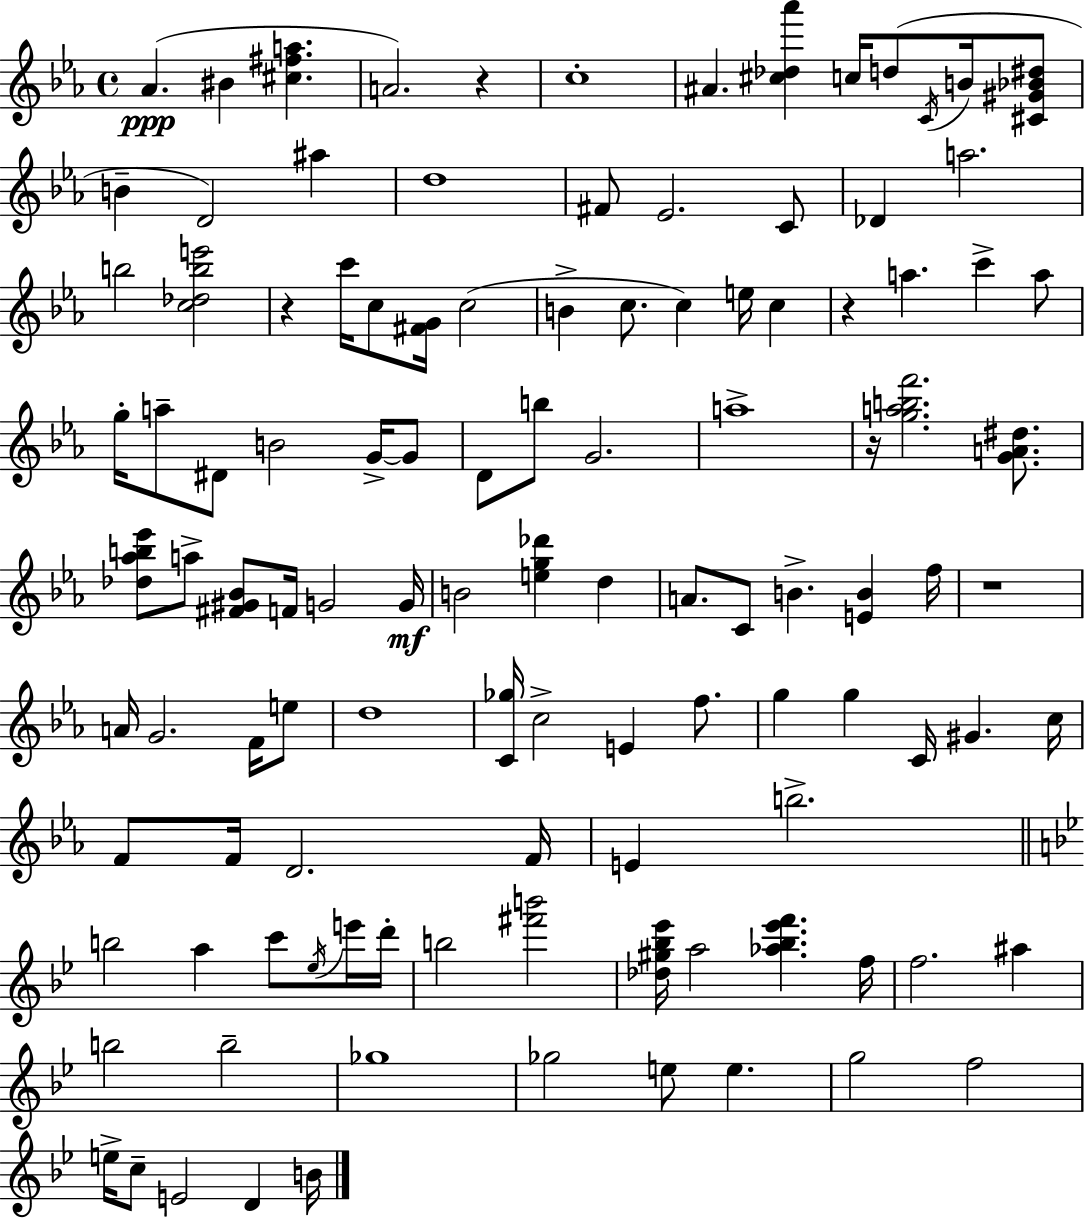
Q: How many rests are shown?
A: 5